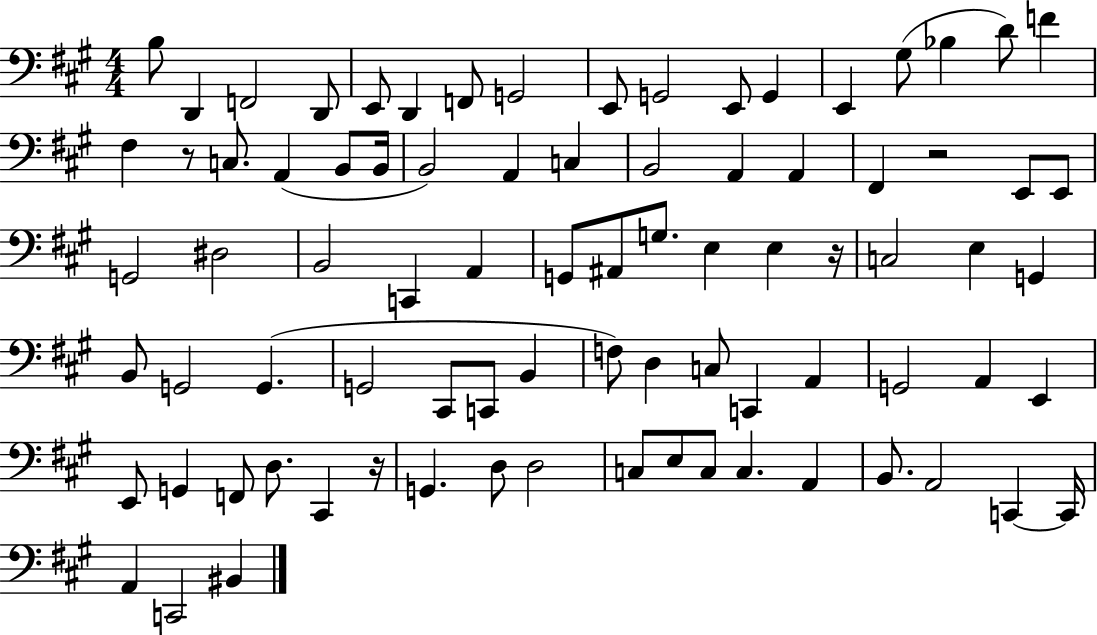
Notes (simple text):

B3/e D2/q F2/h D2/e E2/e D2/q F2/e G2/h E2/e G2/h E2/e G2/q E2/q G#3/e Bb3/q D4/e F4/q F#3/q R/e C3/e. A2/q B2/e B2/s B2/h A2/q C3/q B2/h A2/q A2/q F#2/q R/h E2/e E2/e G2/h D#3/h B2/h C2/q A2/q G2/e A#2/e G3/e. E3/q E3/q R/s C3/h E3/q G2/q B2/e G2/h G2/q. G2/h C#2/e C2/e B2/q F3/e D3/q C3/e C2/q A2/q G2/h A2/q E2/q E2/e G2/q F2/e D3/e. C#2/q R/s G2/q. D3/e D3/h C3/e E3/e C3/e C3/q. A2/q B2/e. A2/h C2/q C2/s A2/q C2/h B#2/q